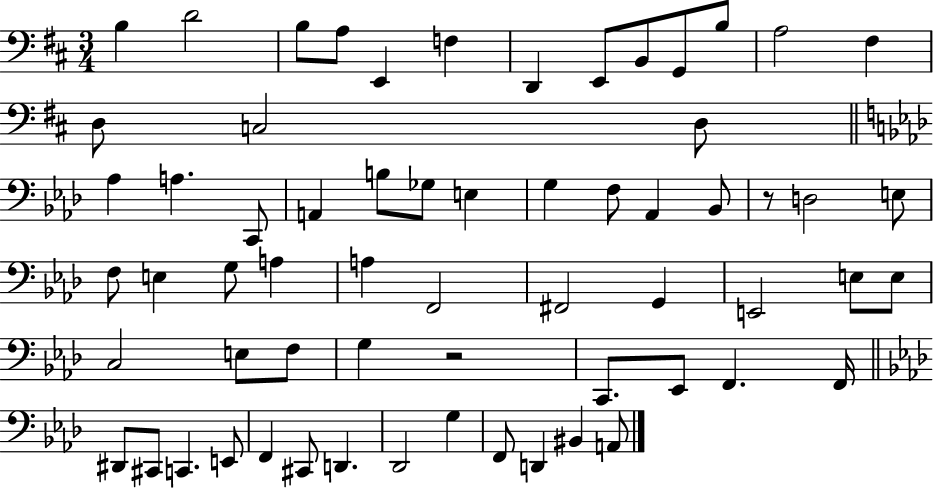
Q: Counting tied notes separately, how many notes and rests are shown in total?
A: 63